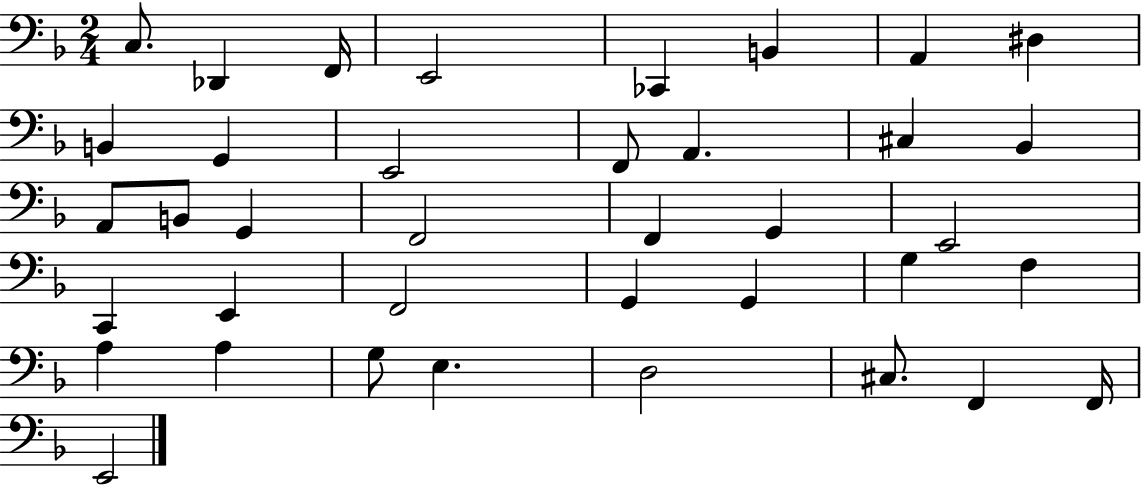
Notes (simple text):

C3/e. Db2/q F2/s E2/h Cb2/q B2/q A2/q D#3/q B2/q G2/q E2/h F2/e A2/q. C#3/q Bb2/q A2/e B2/e G2/q F2/h F2/q G2/q E2/h C2/q E2/q F2/h G2/q G2/q G3/q F3/q A3/q A3/q G3/e E3/q. D3/h C#3/e. F2/q F2/s E2/h